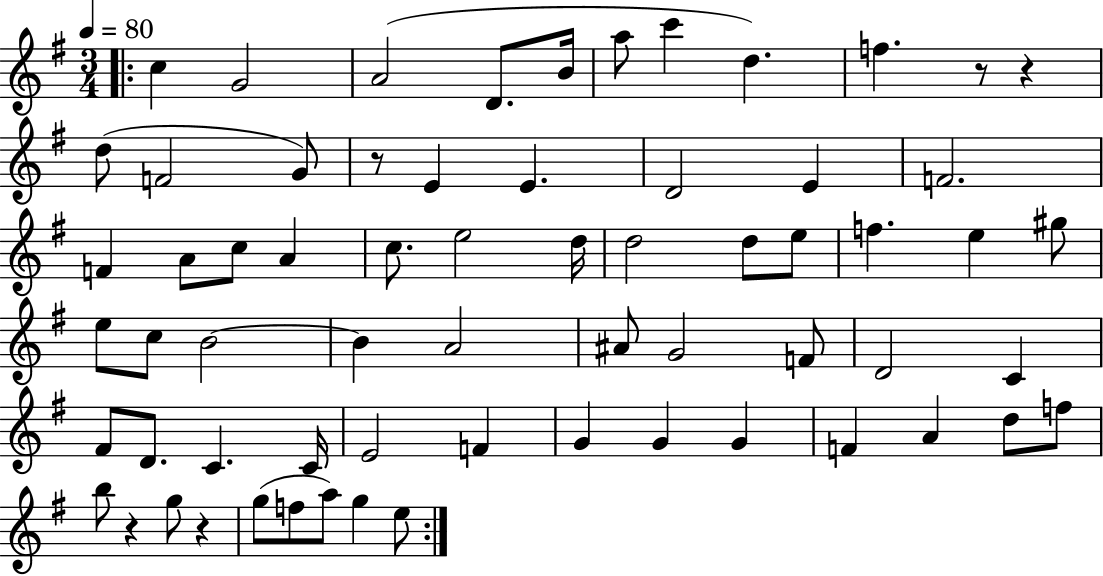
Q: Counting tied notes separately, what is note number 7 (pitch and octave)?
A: C6